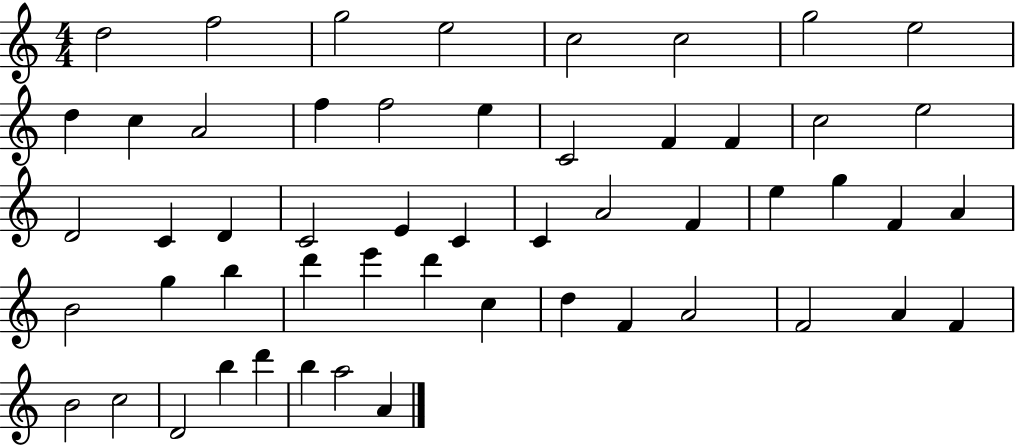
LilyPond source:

{
  \clef treble
  \numericTimeSignature
  \time 4/4
  \key c \major
  d''2 f''2 | g''2 e''2 | c''2 c''2 | g''2 e''2 | \break d''4 c''4 a'2 | f''4 f''2 e''4 | c'2 f'4 f'4 | c''2 e''2 | \break d'2 c'4 d'4 | c'2 e'4 c'4 | c'4 a'2 f'4 | e''4 g''4 f'4 a'4 | \break b'2 g''4 b''4 | d'''4 e'''4 d'''4 c''4 | d''4 f'4 a'2 | f'2 a'4 f'4 | \break b'2 c''2 | d'2 b''4 d'''4 | b''4 a''2 a'4 | \bar "|."
}